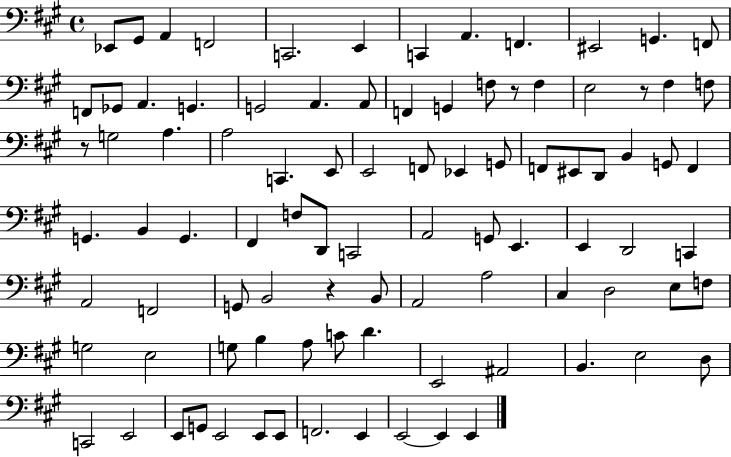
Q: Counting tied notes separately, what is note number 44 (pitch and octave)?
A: G2